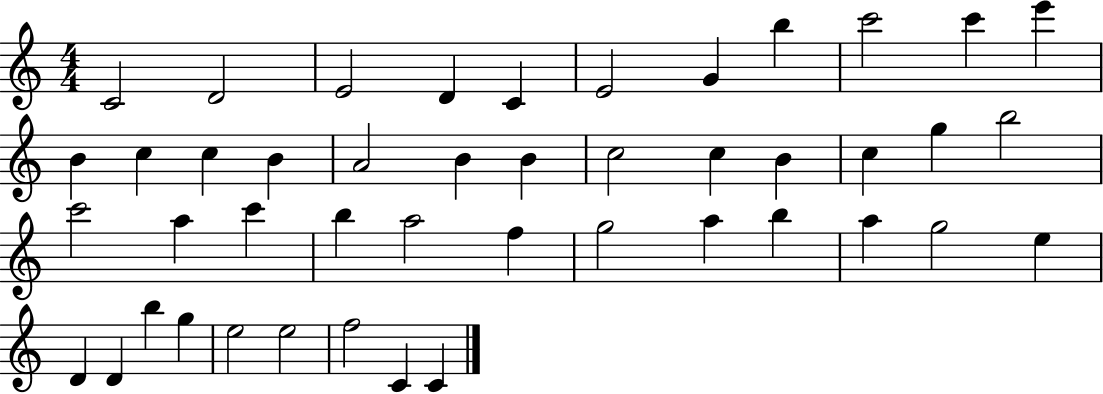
X:1
T:
M:4/4
L:1/8
K:C
C4 D4 | E4 D2 C2 | E4 G2 b2 | c'4 c'2 e'2 |
B2 c2 c2 B2 | A4 B2 B2 | c4 c2 B2 | c2 g2 b4 |
c'4 a2 c'2 | b2 a4 f2 | g4 a2 b2 | a2 g4 e2 |
D2 D2 b2 g2 | e4 e4 | f4 C2 C2 |]